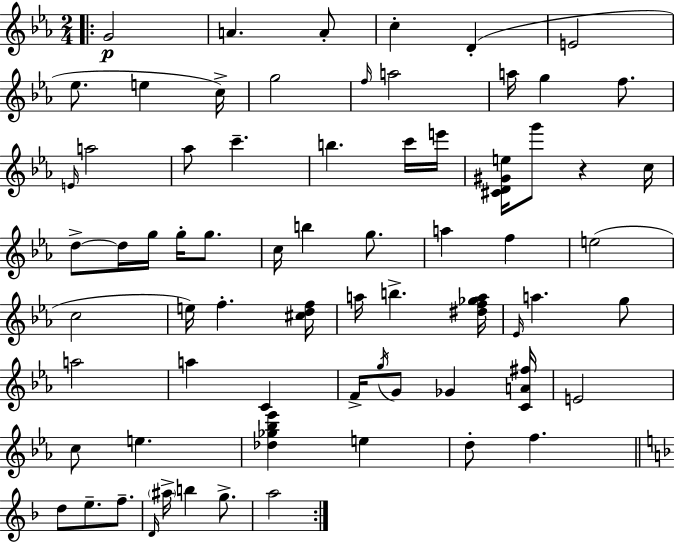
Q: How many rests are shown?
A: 1